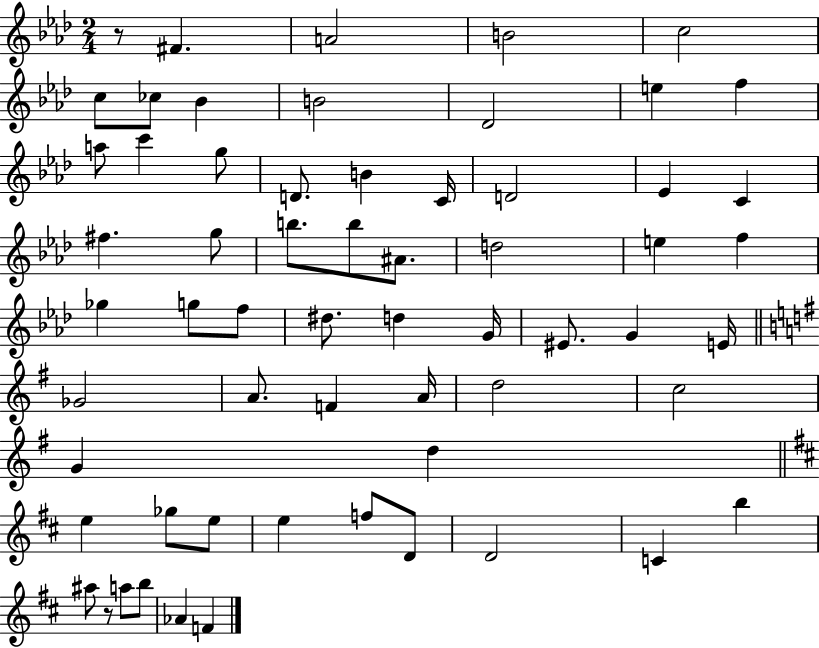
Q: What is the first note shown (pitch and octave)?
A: F#4